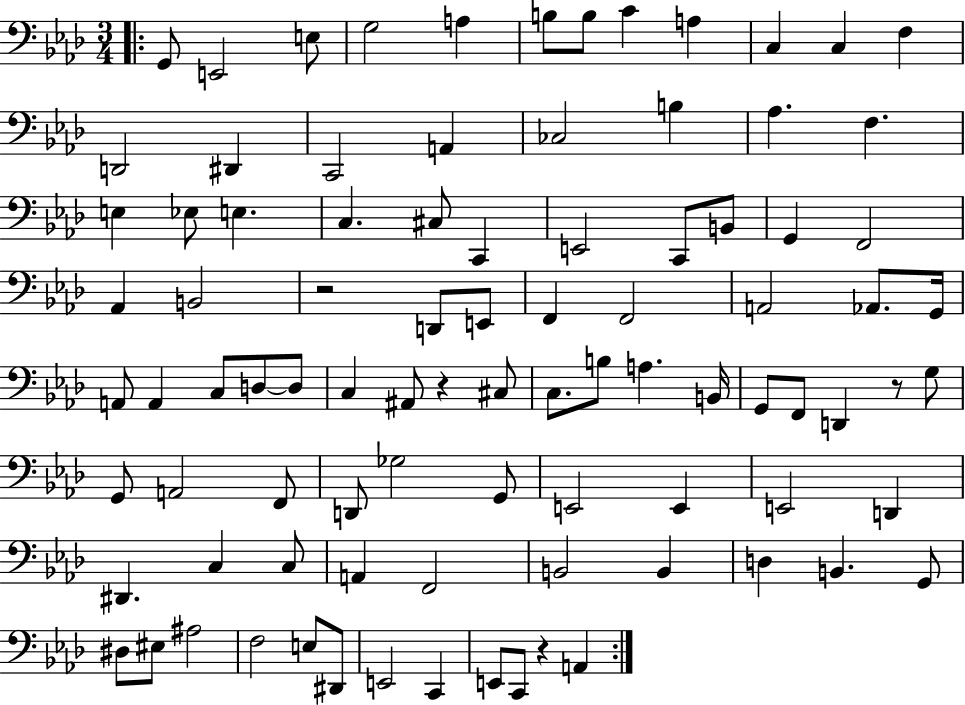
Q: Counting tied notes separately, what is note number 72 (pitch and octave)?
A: B2